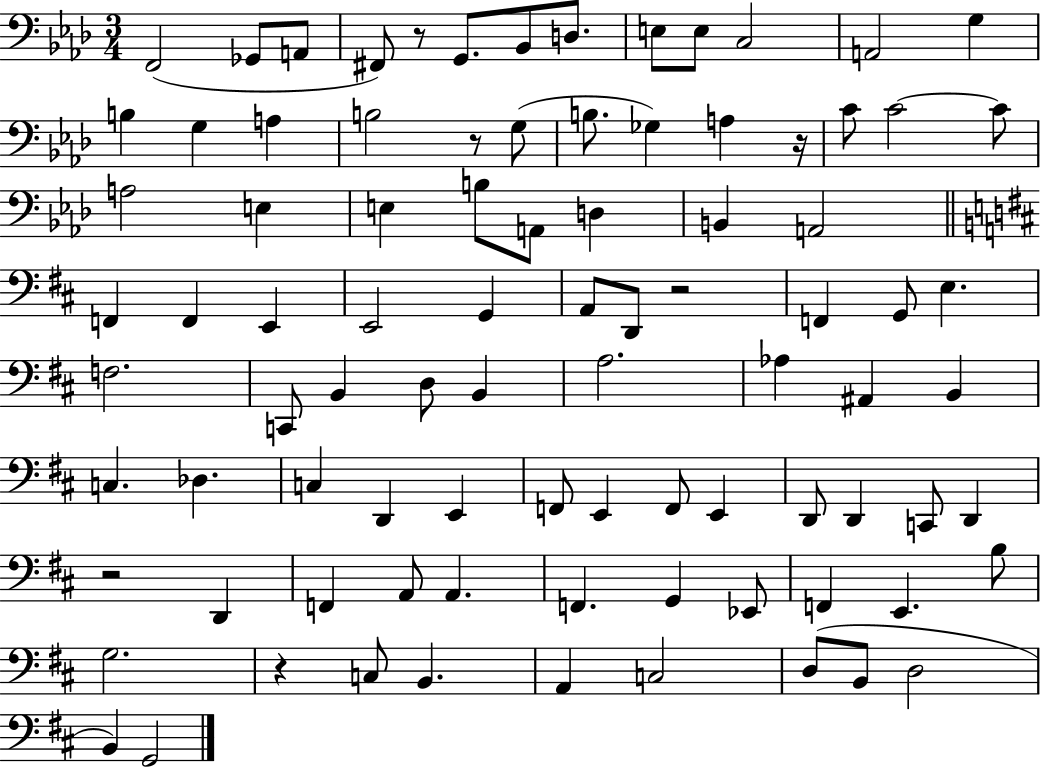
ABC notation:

X:1
T:
M:3/4
L:1/8
K:Ab clef=bass
(F,,4 _G,, =A,, | ^F,,) z G,,3/2 B,, =D,3/2 | =E, =E, C,4 | =A,,4 G,2 |
=B,2 G,2 =A,2 | =B,4 z (G, | =B,3/2 _G,2) =A,2 z/2 | C C4- C |
=A,4 =E,2 | =E,2 =B, =A,, =D,2 | =B,,2 =A,,4 ||
K:D clef=bass
=F,,2 =F,,2 E,,2 | E,,4 G,,2 | A,, D,, z4 | =F,,2 G,, E,3 |
=F,6 | =C,, B,,2 D, B,,2 | A,6 | _A,2 ^A,,2 B,,2 |
=C,3 _D,3 | =C,2 D,,2 E,,2 | =F,, E,,2 =F,, E,,2 | D,, D,,2 =C,, D,,2 |
z4 D,,2 | =F,,2 A,, A,,3 | =F,,3 G,,2 _E,, | =F,,2 E,,3 B, |
G,6 | z2 =C, B,,3 | A,,2 =C,4 | (D, B,, D,4 |
B,,2) G,,4 |]